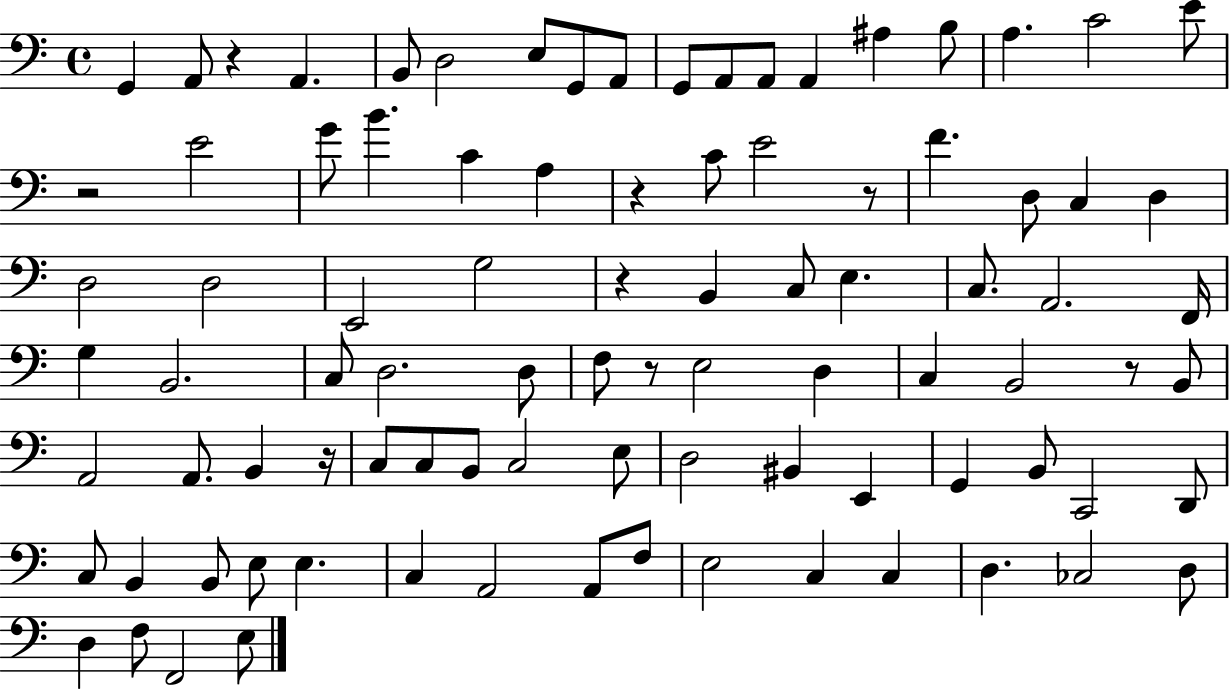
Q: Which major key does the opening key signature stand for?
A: C major